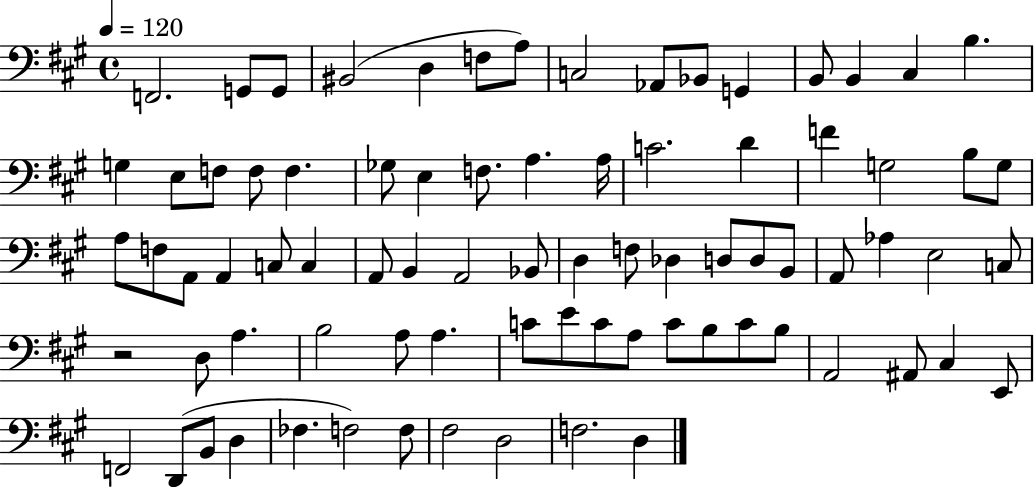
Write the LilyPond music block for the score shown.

{
  \clef bass
  \time 4/4
  \defaultTimeSignature
  \key a \major
  \tempo 4 = 120
  f,2. g,8 g,8 | bis,2( d4 f8 a8) | c2 aes,8 bes,8 g,4 | b,8 b,4 cis4 b4. | \break g4 e8 f8 f8 f4. | ges8 e4 f8. a4. a16 | c'2. d'4 | f'4 g2 b8 g8 | \break a8 f8 a,8 a,4 c8 c4 | a,8 b,4 a,2 bes,8 | d4 f8 des4 d8 d8 b,8 | a,8 aes4 e2 c8 | \break r2 d8 a4. | b2 a8 a4. | c'8 e'8 c'8 a8 c'8 b8 c'8 b8 | a,2 ais,8 cis4 e,8 | \break f,2 d,8( b,8 d4 | fes4. f2) f8 | fis2 d2 | f2. d4 | \break \bar "|."
}